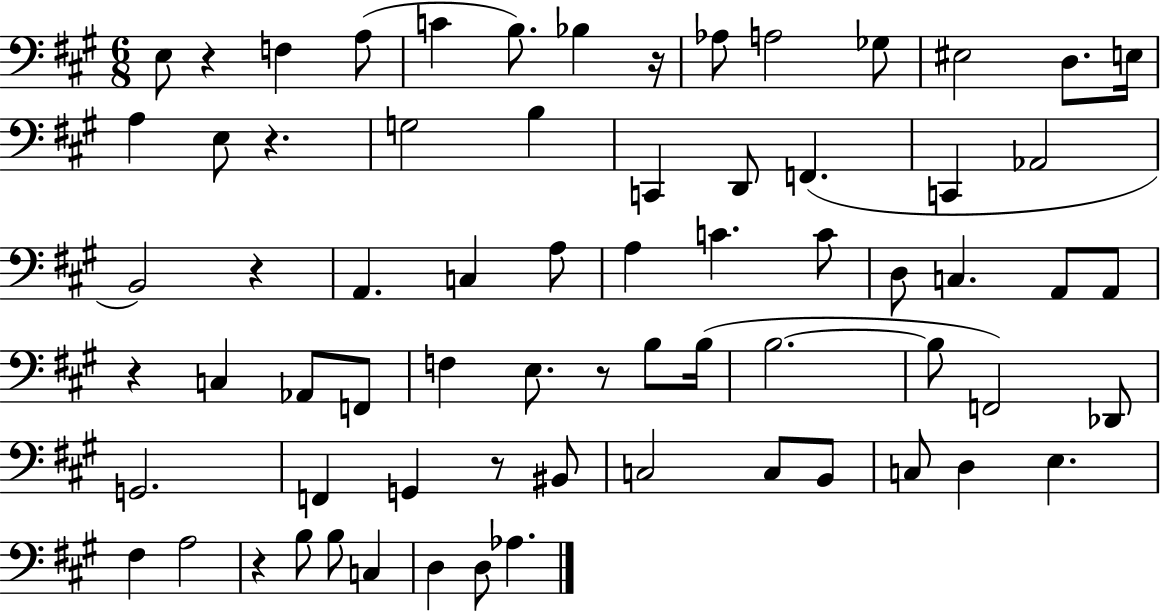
X:1
T:
M:6/8
L:1/8
K:A clef=bass
E, z2 =F,2 (A, | =C2 B,3/2) _B,2 z/2 | _A, =A,4 _G, | ^E,4 D,3/2 =E,/2 |
A,2 E, z3 | =G,4 B,2 | =C,,2 D,, (=F,,3 | =C,,2 _A,,4 |
B,,4) z2 | A,,3 =C,2 A, | A,2 =C3 =C | D, =C,3 A,, A,, |
z2 =C,2 _A,, =F,, | =F,2 E,3/2 z B, (B,/2 | B,6- | B, =F,,4) _D,, |
=G,,6 | =F,,2 =G,,2 z ^B,, | =C,4 =C, B,, | =C, D,2 E,3 |
F,2 A,4 | z2 B, B, =C,2 | D,2 D, _A,3 |]